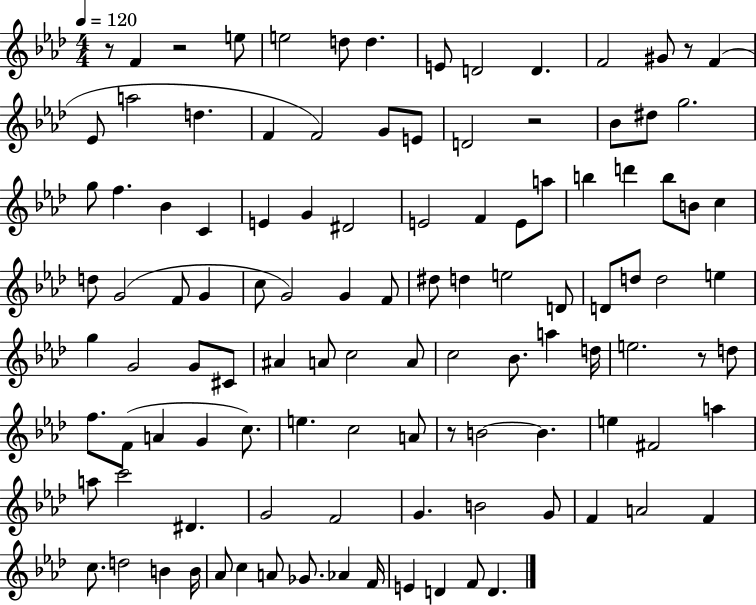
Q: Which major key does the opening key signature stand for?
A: Ab major